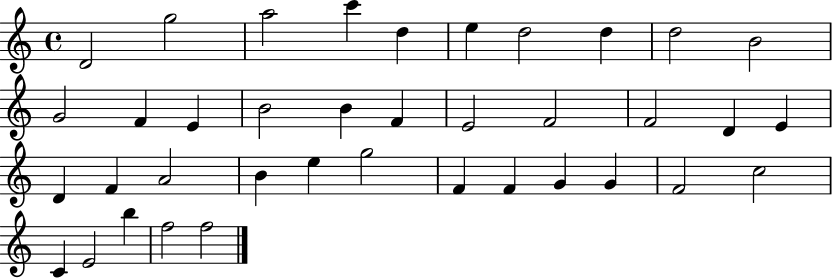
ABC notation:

X:1
T:
M:C
L:1/8
K:C
D4 g4 | a4 c'2 d2 | e2 d4 d2 | d4 B4 |
G4 F2 E2 | B4 B2 F2 | E4 F4 | F4 D2 E2 |
D2 F2 A4 | B2 e2 g4 | F2 F2 G2 G2 | F4 c4 |
C2 E4 b2 | f4 f4 |]